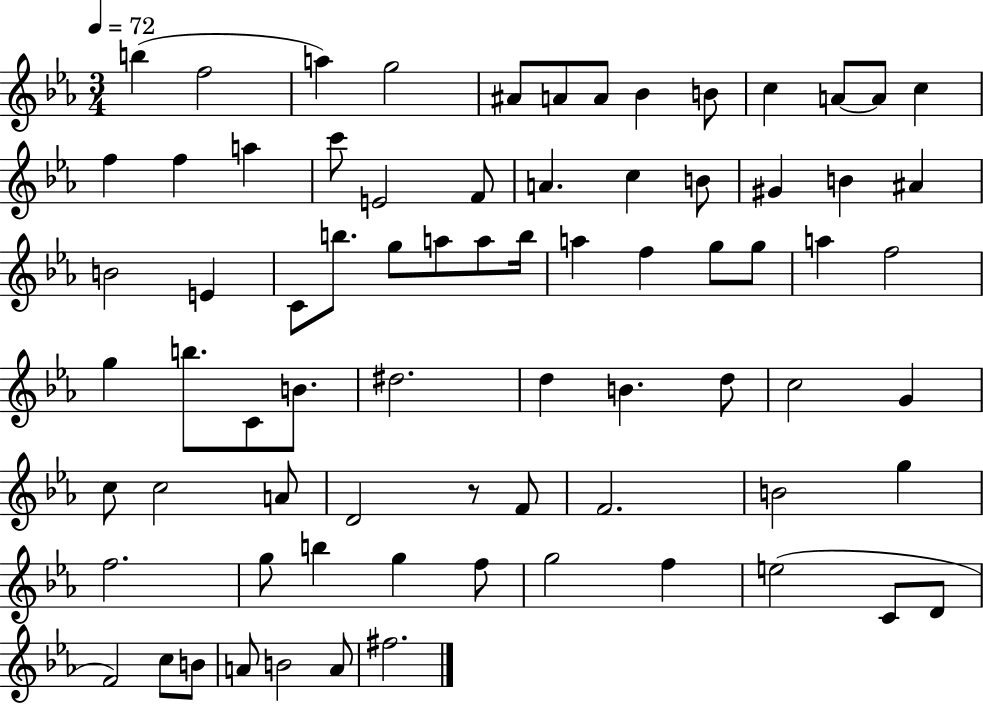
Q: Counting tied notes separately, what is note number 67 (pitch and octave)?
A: D4